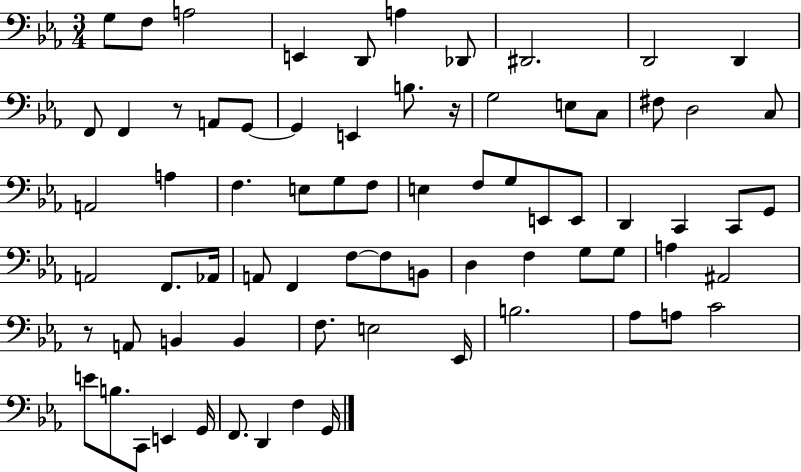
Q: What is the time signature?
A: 3/4